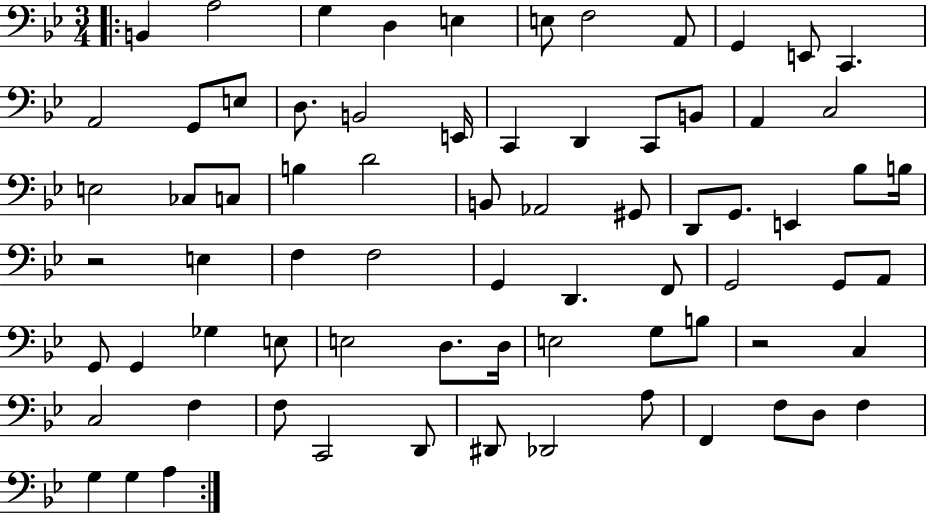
B2/q A3/h G3/q D3/q E3/q E3/e F3/h A2/e G2/q E2/e C2/q. A2/h G2/e E3/e D3/e. B2/h E2/s C2/q D2/q C2/e B2/e A2/q C3/h E3/h Cb3/e C3/e B3/q D4/h B2/e Ab2/h G#2/e D2/e G2/e. E2/q Bb3/e B3/s R/h E3/q F3/q F3/h G2/q D2/q. F2/e G2/h G2/e A2/e G2/e G2/q Gb3/q E3/e E3/h D3/e. D3/s E3/h G3/e B3/e R/h C3/q C3/h F3/q F3/e C2/h D2/e D#2/e Db2/h A3/e F2/q F3/e D3/e F3/q G3/q G3/q A3/q